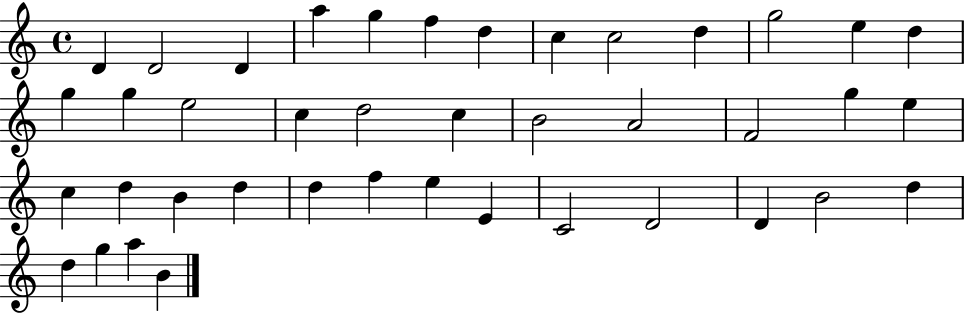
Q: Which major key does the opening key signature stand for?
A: C major